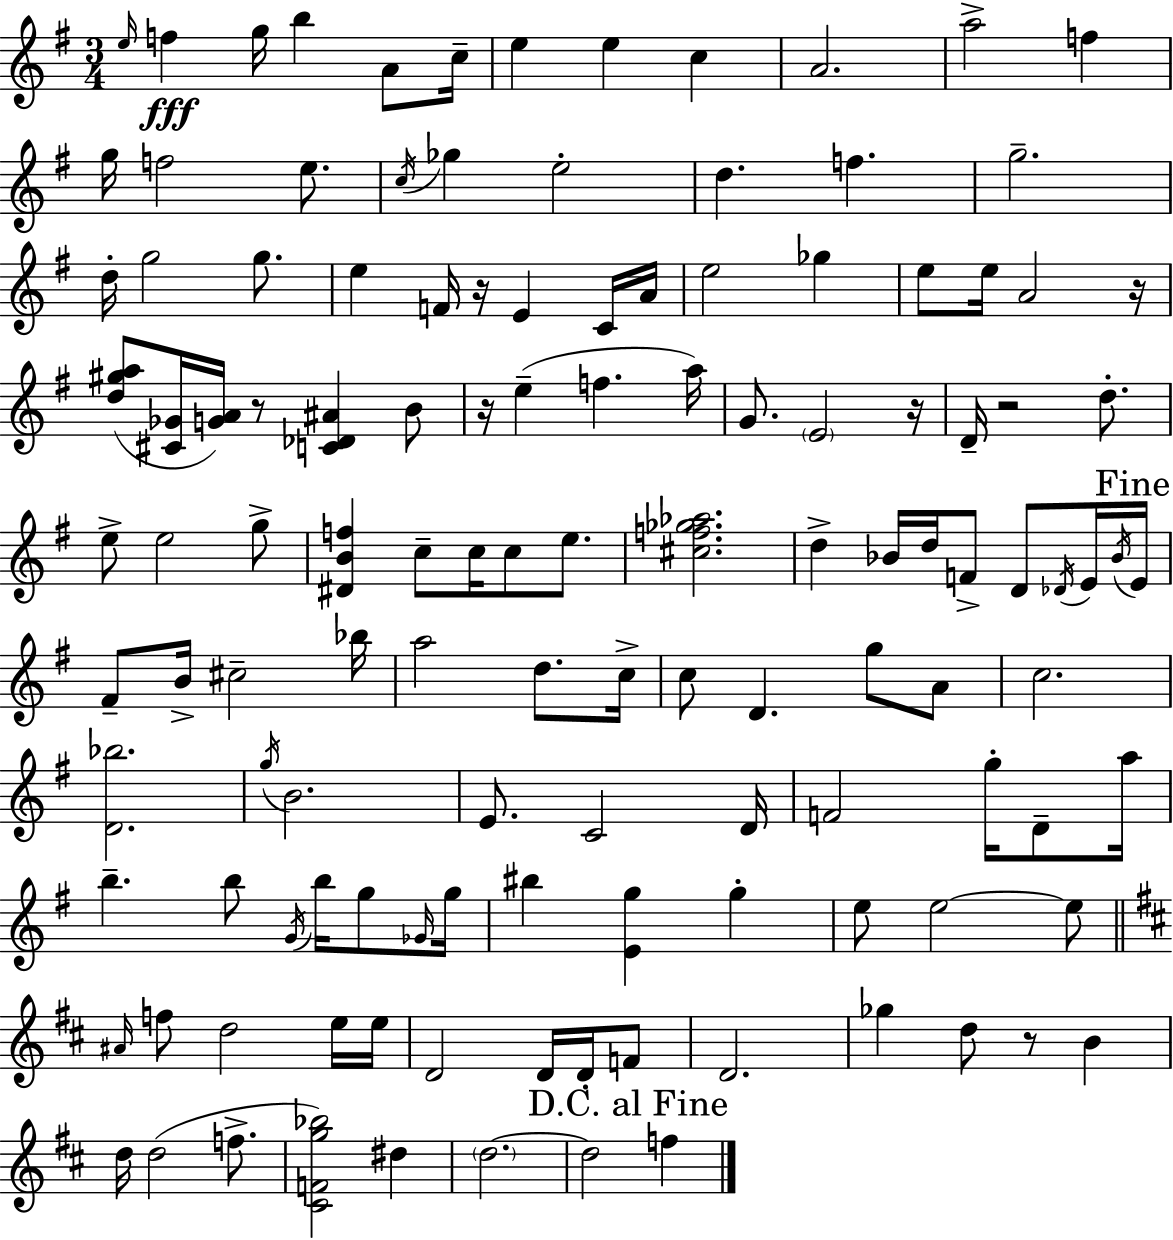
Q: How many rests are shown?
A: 7